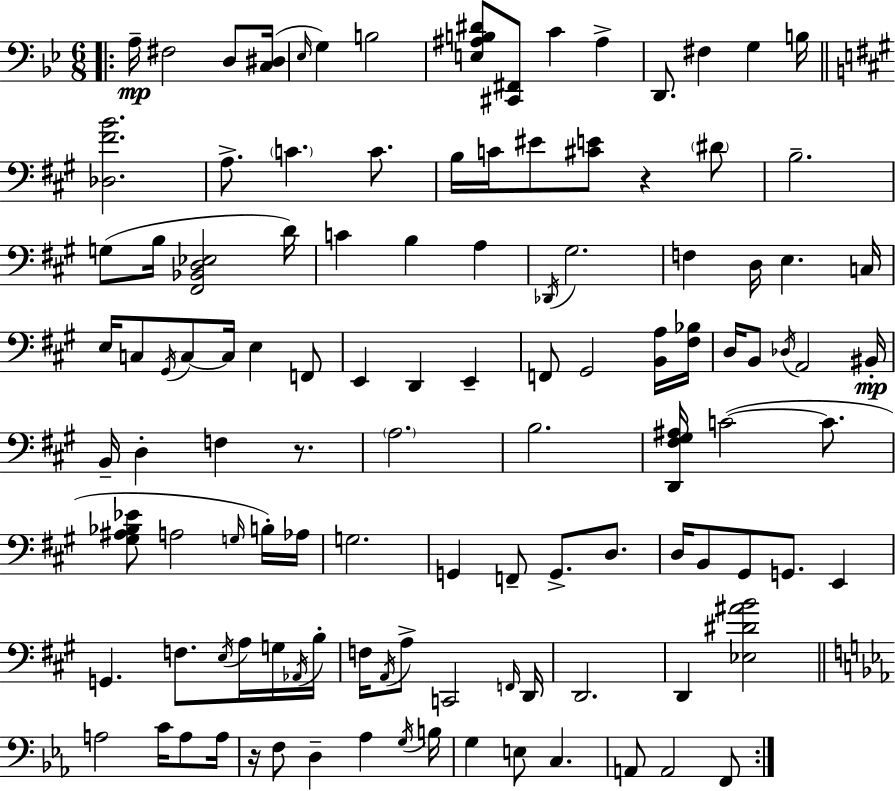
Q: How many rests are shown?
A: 3